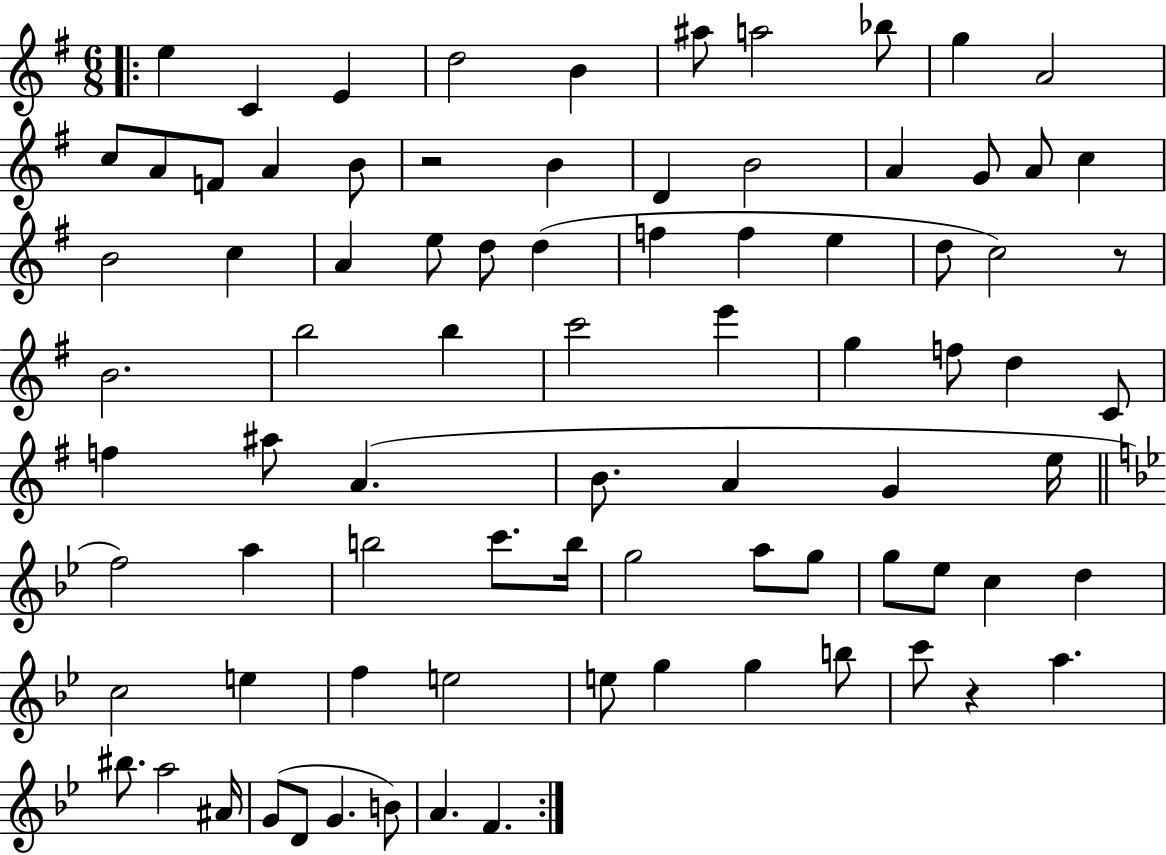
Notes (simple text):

E5/q C4/q E4/q D5/h B4/q A#5/e A5/h Bb5/e G5/q A4/h C5/e A4/e F4/e A4/q B4/e R/h B4/q D4/q B4/h A4/q G4/e A4/e C5/q B4/h C5/q A4/q E5/e D5/e D5/q F5/q F5/q E5/q D5/e C5/h R/e B4/h. B5/h B5/q C6/h E6/q G5/q F5/e D5/q C4/e F5/q A#5/e A4/q. B4/e. A4/q G4/q E5/s F5/h A5/q B5/h C6/e. B5/s G5/h A5/e G5/e G5/e Eb5/e C5/q D5/q C5/h E5/q F5/q E5/h E5/e G5/q G5/q B5/e C6/e R/q A5/q. B#5/e. A5/h A#4/s G4/e D4/e G4/q. B4/e A4/q. F4/q.